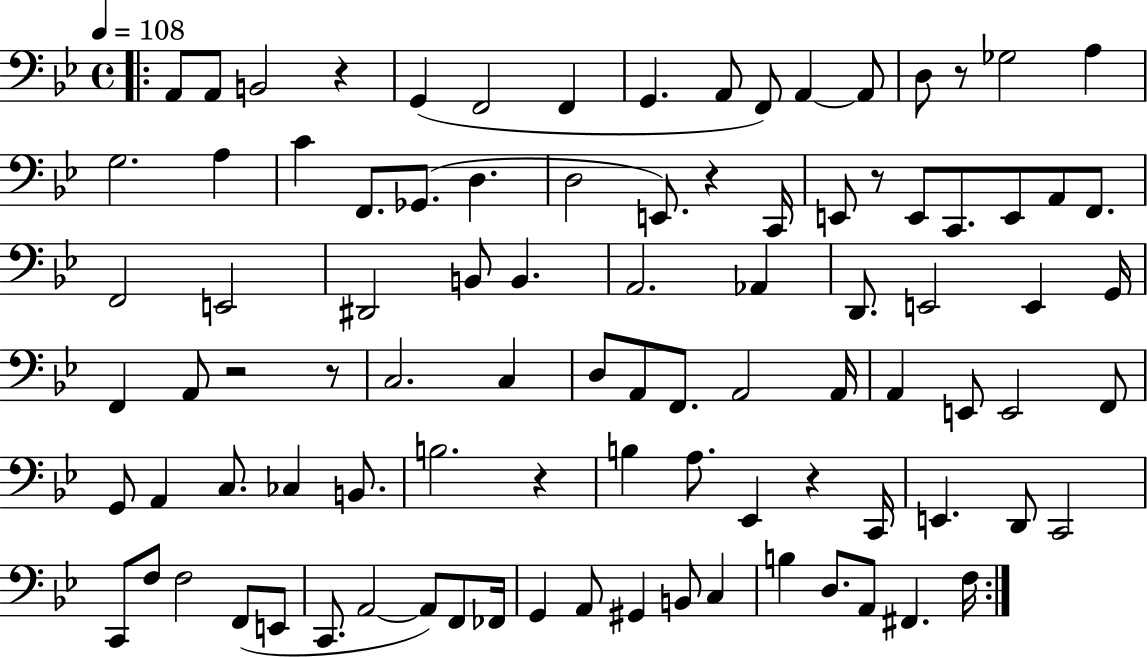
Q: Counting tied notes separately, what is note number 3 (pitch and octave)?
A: B2